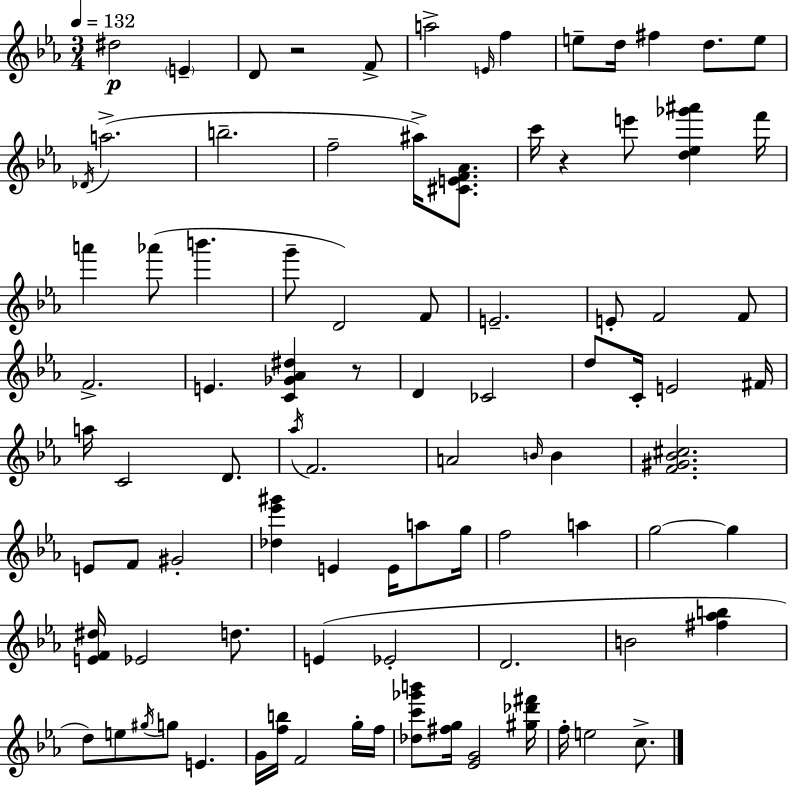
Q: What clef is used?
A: treble